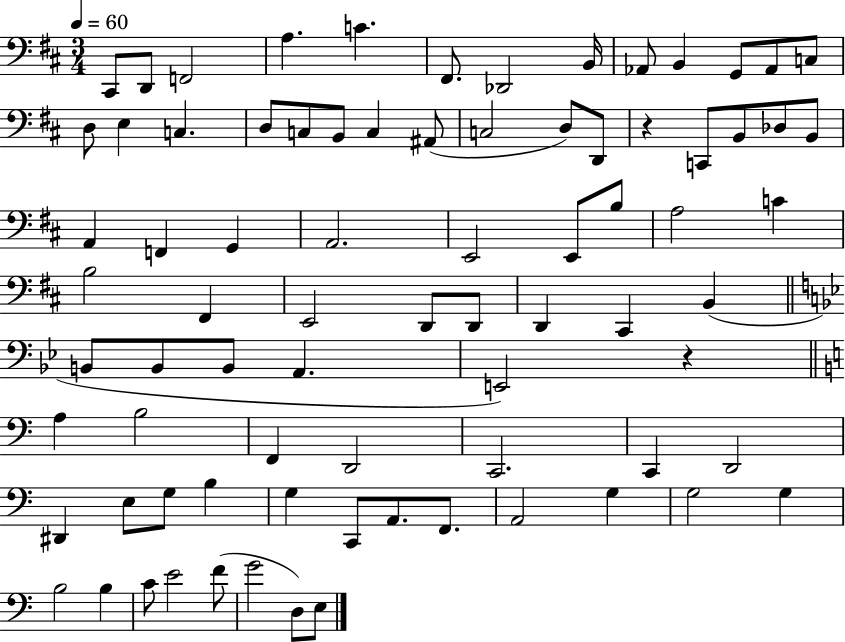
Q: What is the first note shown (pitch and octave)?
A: C#2